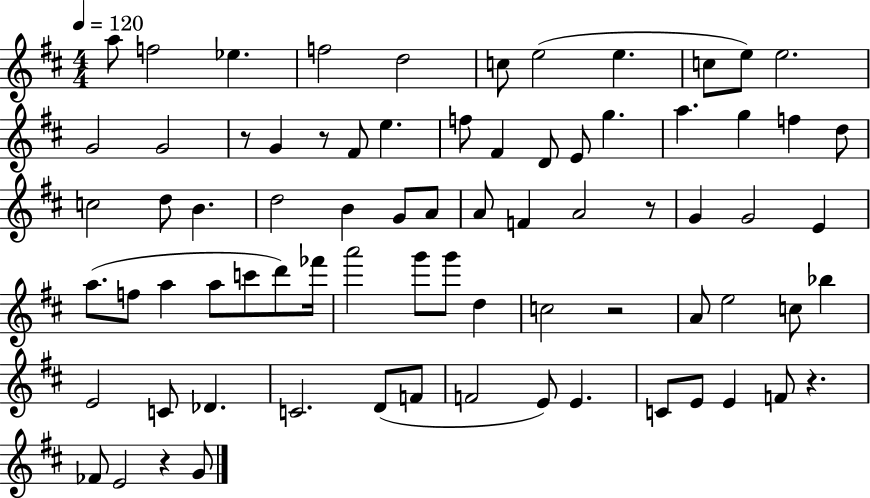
{
  \clef treble
  \numericTimeSignature
  \time 4/4
  \key d \major
  \tempo 4 = 120
  a''8 f''2 ees''4. | f''2 d''2 | c''8 e''2( e''4. | c''8 e''8) e''2. | \break g'2 g'2 | r8 g'4 r8 fis'8 e''4. | f''8 fis'4 d'8 e'8 g''4. | a''4. g''4 f''4 d''8 | \break c''2 d''8 b'4. | d''2 b'4 g'8 a'8 | a'8 f'4 a'2 r8 | g'4 g'2 e'4 | \break a''8.( f''8 a''4 a''8 c'''8 d'''8) fes'''16 | a'''2 g'''8 g'''8 d''4 | c''2 r2 | a'8 e''2 c''8 bes''4 | \break e'2 c'8 des'4. | c'2. d'8( f'8 | f'2 e'8) e'4. | c'8 e'8 e'4 f'8 r4. | \break fes'8 e'2 r4 g'8 | \bar "|."
}